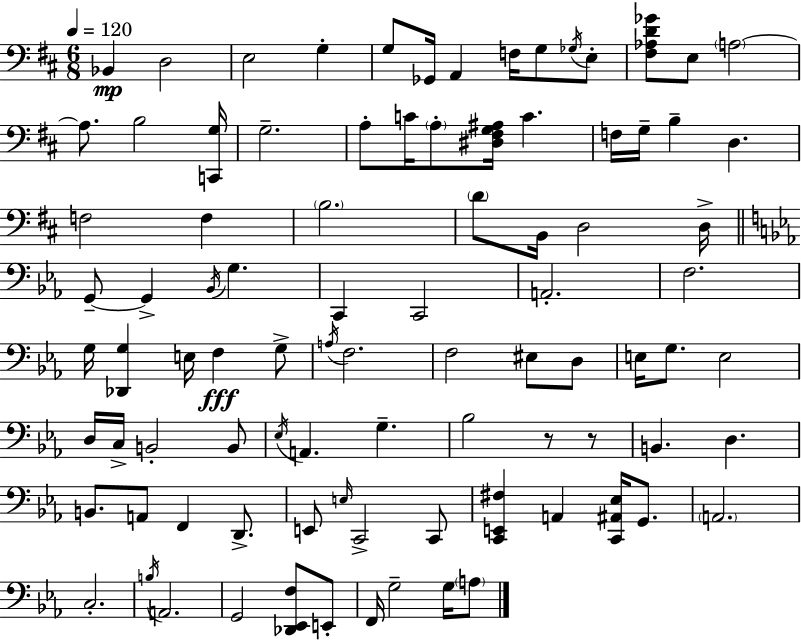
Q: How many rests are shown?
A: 2